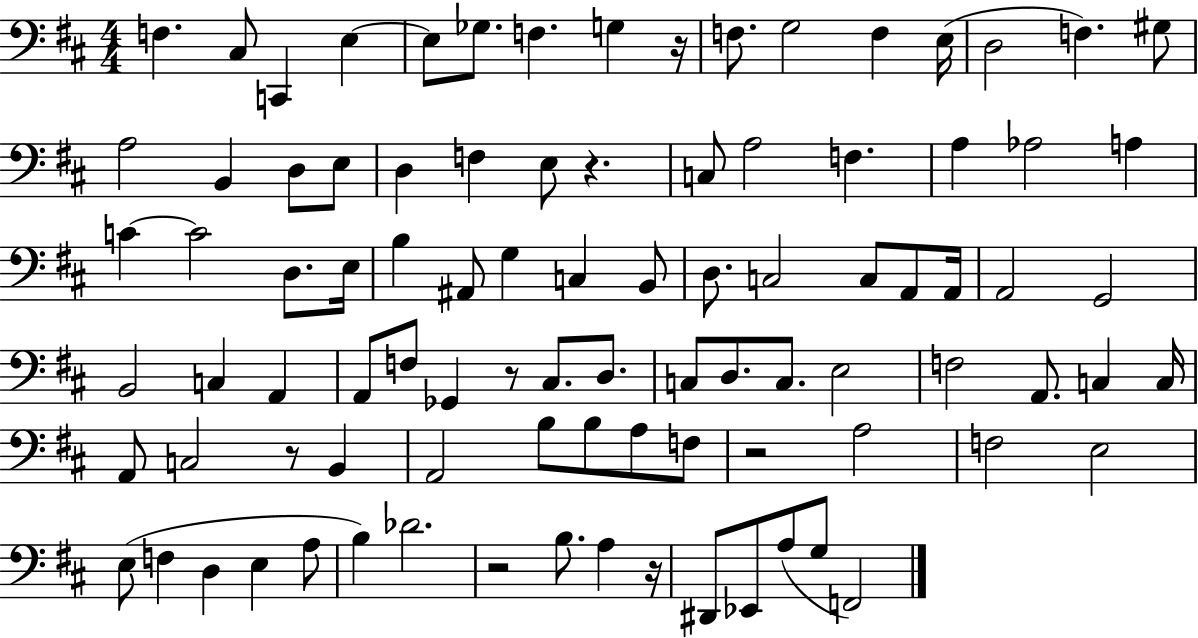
X:1
T:
M:4/4
L:1/8
K:D clef=bass
=F,3 C, =C,,2 E,2- | E, _G,3/2 =F,3 =G,2 z/2 | =F,3/2 G,4 =F,2 (E,/2 | D,4 =F,3) ^G, |
A,4 B,,2 D, E, | D,2 =F,2 E, z3 | =C, A,4 =F,3 | A,2 _A,4 =A,2 |
=C2- =C4 D,3/2 E,/2 | B,2 ^A,, G,2 =C,2 B,, | D,3/2 =C,4 =C, A,, A,,/2 | A,,4 G,,4 |
B,,4 =C,2 A,,2 | A,, =F, _G,,2 z C,3/2 D,3/2 | =C, D,3/2 =C,3/2 E,4 | =F,4 A,,3/2 =C,2 =C,/2 |
A,, =C,4 z B,,2 | A,,4 B, B, A, =F, | z4 A,4 | =F,4 E,4 |
(E, =F,2 D,2 E,2 A, | B,2) _D6 | z4 B,3/2 A,2 z/2 | ^D,, _E,, (A, G, =F,,4) |]